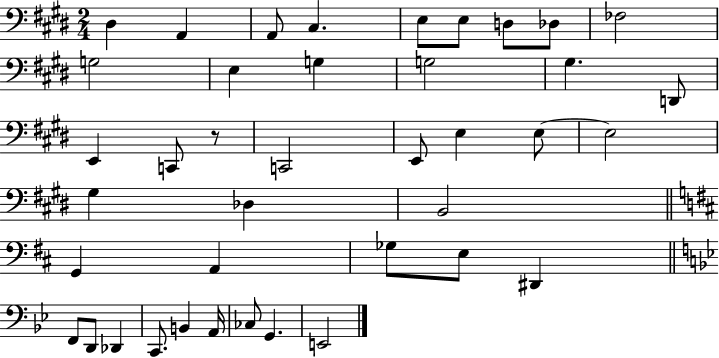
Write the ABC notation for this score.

X:1
T:
M:2/4
L:1/8
K:E clef=bass
D,2 A,,2 | A,, C,3 | E, E, =D, _D, | _F,4 |
=G,4 | E,2 =G,2 | =G,4 | G,3 =D,, |
E,,2 =C,, z | =C,,4 | E,, E,2 E,- | E,4 |
G,2 _D,2 | B,,4 ||
K:D clef=bass
G,,2 A,,2 | _G, E, ^D,,2 ||
K:Gm clef=bass
F,, D,, _D,,2 | C,,3/2 =B,,2 A,,/2 | _C, G,,3 | =E,,4 |]